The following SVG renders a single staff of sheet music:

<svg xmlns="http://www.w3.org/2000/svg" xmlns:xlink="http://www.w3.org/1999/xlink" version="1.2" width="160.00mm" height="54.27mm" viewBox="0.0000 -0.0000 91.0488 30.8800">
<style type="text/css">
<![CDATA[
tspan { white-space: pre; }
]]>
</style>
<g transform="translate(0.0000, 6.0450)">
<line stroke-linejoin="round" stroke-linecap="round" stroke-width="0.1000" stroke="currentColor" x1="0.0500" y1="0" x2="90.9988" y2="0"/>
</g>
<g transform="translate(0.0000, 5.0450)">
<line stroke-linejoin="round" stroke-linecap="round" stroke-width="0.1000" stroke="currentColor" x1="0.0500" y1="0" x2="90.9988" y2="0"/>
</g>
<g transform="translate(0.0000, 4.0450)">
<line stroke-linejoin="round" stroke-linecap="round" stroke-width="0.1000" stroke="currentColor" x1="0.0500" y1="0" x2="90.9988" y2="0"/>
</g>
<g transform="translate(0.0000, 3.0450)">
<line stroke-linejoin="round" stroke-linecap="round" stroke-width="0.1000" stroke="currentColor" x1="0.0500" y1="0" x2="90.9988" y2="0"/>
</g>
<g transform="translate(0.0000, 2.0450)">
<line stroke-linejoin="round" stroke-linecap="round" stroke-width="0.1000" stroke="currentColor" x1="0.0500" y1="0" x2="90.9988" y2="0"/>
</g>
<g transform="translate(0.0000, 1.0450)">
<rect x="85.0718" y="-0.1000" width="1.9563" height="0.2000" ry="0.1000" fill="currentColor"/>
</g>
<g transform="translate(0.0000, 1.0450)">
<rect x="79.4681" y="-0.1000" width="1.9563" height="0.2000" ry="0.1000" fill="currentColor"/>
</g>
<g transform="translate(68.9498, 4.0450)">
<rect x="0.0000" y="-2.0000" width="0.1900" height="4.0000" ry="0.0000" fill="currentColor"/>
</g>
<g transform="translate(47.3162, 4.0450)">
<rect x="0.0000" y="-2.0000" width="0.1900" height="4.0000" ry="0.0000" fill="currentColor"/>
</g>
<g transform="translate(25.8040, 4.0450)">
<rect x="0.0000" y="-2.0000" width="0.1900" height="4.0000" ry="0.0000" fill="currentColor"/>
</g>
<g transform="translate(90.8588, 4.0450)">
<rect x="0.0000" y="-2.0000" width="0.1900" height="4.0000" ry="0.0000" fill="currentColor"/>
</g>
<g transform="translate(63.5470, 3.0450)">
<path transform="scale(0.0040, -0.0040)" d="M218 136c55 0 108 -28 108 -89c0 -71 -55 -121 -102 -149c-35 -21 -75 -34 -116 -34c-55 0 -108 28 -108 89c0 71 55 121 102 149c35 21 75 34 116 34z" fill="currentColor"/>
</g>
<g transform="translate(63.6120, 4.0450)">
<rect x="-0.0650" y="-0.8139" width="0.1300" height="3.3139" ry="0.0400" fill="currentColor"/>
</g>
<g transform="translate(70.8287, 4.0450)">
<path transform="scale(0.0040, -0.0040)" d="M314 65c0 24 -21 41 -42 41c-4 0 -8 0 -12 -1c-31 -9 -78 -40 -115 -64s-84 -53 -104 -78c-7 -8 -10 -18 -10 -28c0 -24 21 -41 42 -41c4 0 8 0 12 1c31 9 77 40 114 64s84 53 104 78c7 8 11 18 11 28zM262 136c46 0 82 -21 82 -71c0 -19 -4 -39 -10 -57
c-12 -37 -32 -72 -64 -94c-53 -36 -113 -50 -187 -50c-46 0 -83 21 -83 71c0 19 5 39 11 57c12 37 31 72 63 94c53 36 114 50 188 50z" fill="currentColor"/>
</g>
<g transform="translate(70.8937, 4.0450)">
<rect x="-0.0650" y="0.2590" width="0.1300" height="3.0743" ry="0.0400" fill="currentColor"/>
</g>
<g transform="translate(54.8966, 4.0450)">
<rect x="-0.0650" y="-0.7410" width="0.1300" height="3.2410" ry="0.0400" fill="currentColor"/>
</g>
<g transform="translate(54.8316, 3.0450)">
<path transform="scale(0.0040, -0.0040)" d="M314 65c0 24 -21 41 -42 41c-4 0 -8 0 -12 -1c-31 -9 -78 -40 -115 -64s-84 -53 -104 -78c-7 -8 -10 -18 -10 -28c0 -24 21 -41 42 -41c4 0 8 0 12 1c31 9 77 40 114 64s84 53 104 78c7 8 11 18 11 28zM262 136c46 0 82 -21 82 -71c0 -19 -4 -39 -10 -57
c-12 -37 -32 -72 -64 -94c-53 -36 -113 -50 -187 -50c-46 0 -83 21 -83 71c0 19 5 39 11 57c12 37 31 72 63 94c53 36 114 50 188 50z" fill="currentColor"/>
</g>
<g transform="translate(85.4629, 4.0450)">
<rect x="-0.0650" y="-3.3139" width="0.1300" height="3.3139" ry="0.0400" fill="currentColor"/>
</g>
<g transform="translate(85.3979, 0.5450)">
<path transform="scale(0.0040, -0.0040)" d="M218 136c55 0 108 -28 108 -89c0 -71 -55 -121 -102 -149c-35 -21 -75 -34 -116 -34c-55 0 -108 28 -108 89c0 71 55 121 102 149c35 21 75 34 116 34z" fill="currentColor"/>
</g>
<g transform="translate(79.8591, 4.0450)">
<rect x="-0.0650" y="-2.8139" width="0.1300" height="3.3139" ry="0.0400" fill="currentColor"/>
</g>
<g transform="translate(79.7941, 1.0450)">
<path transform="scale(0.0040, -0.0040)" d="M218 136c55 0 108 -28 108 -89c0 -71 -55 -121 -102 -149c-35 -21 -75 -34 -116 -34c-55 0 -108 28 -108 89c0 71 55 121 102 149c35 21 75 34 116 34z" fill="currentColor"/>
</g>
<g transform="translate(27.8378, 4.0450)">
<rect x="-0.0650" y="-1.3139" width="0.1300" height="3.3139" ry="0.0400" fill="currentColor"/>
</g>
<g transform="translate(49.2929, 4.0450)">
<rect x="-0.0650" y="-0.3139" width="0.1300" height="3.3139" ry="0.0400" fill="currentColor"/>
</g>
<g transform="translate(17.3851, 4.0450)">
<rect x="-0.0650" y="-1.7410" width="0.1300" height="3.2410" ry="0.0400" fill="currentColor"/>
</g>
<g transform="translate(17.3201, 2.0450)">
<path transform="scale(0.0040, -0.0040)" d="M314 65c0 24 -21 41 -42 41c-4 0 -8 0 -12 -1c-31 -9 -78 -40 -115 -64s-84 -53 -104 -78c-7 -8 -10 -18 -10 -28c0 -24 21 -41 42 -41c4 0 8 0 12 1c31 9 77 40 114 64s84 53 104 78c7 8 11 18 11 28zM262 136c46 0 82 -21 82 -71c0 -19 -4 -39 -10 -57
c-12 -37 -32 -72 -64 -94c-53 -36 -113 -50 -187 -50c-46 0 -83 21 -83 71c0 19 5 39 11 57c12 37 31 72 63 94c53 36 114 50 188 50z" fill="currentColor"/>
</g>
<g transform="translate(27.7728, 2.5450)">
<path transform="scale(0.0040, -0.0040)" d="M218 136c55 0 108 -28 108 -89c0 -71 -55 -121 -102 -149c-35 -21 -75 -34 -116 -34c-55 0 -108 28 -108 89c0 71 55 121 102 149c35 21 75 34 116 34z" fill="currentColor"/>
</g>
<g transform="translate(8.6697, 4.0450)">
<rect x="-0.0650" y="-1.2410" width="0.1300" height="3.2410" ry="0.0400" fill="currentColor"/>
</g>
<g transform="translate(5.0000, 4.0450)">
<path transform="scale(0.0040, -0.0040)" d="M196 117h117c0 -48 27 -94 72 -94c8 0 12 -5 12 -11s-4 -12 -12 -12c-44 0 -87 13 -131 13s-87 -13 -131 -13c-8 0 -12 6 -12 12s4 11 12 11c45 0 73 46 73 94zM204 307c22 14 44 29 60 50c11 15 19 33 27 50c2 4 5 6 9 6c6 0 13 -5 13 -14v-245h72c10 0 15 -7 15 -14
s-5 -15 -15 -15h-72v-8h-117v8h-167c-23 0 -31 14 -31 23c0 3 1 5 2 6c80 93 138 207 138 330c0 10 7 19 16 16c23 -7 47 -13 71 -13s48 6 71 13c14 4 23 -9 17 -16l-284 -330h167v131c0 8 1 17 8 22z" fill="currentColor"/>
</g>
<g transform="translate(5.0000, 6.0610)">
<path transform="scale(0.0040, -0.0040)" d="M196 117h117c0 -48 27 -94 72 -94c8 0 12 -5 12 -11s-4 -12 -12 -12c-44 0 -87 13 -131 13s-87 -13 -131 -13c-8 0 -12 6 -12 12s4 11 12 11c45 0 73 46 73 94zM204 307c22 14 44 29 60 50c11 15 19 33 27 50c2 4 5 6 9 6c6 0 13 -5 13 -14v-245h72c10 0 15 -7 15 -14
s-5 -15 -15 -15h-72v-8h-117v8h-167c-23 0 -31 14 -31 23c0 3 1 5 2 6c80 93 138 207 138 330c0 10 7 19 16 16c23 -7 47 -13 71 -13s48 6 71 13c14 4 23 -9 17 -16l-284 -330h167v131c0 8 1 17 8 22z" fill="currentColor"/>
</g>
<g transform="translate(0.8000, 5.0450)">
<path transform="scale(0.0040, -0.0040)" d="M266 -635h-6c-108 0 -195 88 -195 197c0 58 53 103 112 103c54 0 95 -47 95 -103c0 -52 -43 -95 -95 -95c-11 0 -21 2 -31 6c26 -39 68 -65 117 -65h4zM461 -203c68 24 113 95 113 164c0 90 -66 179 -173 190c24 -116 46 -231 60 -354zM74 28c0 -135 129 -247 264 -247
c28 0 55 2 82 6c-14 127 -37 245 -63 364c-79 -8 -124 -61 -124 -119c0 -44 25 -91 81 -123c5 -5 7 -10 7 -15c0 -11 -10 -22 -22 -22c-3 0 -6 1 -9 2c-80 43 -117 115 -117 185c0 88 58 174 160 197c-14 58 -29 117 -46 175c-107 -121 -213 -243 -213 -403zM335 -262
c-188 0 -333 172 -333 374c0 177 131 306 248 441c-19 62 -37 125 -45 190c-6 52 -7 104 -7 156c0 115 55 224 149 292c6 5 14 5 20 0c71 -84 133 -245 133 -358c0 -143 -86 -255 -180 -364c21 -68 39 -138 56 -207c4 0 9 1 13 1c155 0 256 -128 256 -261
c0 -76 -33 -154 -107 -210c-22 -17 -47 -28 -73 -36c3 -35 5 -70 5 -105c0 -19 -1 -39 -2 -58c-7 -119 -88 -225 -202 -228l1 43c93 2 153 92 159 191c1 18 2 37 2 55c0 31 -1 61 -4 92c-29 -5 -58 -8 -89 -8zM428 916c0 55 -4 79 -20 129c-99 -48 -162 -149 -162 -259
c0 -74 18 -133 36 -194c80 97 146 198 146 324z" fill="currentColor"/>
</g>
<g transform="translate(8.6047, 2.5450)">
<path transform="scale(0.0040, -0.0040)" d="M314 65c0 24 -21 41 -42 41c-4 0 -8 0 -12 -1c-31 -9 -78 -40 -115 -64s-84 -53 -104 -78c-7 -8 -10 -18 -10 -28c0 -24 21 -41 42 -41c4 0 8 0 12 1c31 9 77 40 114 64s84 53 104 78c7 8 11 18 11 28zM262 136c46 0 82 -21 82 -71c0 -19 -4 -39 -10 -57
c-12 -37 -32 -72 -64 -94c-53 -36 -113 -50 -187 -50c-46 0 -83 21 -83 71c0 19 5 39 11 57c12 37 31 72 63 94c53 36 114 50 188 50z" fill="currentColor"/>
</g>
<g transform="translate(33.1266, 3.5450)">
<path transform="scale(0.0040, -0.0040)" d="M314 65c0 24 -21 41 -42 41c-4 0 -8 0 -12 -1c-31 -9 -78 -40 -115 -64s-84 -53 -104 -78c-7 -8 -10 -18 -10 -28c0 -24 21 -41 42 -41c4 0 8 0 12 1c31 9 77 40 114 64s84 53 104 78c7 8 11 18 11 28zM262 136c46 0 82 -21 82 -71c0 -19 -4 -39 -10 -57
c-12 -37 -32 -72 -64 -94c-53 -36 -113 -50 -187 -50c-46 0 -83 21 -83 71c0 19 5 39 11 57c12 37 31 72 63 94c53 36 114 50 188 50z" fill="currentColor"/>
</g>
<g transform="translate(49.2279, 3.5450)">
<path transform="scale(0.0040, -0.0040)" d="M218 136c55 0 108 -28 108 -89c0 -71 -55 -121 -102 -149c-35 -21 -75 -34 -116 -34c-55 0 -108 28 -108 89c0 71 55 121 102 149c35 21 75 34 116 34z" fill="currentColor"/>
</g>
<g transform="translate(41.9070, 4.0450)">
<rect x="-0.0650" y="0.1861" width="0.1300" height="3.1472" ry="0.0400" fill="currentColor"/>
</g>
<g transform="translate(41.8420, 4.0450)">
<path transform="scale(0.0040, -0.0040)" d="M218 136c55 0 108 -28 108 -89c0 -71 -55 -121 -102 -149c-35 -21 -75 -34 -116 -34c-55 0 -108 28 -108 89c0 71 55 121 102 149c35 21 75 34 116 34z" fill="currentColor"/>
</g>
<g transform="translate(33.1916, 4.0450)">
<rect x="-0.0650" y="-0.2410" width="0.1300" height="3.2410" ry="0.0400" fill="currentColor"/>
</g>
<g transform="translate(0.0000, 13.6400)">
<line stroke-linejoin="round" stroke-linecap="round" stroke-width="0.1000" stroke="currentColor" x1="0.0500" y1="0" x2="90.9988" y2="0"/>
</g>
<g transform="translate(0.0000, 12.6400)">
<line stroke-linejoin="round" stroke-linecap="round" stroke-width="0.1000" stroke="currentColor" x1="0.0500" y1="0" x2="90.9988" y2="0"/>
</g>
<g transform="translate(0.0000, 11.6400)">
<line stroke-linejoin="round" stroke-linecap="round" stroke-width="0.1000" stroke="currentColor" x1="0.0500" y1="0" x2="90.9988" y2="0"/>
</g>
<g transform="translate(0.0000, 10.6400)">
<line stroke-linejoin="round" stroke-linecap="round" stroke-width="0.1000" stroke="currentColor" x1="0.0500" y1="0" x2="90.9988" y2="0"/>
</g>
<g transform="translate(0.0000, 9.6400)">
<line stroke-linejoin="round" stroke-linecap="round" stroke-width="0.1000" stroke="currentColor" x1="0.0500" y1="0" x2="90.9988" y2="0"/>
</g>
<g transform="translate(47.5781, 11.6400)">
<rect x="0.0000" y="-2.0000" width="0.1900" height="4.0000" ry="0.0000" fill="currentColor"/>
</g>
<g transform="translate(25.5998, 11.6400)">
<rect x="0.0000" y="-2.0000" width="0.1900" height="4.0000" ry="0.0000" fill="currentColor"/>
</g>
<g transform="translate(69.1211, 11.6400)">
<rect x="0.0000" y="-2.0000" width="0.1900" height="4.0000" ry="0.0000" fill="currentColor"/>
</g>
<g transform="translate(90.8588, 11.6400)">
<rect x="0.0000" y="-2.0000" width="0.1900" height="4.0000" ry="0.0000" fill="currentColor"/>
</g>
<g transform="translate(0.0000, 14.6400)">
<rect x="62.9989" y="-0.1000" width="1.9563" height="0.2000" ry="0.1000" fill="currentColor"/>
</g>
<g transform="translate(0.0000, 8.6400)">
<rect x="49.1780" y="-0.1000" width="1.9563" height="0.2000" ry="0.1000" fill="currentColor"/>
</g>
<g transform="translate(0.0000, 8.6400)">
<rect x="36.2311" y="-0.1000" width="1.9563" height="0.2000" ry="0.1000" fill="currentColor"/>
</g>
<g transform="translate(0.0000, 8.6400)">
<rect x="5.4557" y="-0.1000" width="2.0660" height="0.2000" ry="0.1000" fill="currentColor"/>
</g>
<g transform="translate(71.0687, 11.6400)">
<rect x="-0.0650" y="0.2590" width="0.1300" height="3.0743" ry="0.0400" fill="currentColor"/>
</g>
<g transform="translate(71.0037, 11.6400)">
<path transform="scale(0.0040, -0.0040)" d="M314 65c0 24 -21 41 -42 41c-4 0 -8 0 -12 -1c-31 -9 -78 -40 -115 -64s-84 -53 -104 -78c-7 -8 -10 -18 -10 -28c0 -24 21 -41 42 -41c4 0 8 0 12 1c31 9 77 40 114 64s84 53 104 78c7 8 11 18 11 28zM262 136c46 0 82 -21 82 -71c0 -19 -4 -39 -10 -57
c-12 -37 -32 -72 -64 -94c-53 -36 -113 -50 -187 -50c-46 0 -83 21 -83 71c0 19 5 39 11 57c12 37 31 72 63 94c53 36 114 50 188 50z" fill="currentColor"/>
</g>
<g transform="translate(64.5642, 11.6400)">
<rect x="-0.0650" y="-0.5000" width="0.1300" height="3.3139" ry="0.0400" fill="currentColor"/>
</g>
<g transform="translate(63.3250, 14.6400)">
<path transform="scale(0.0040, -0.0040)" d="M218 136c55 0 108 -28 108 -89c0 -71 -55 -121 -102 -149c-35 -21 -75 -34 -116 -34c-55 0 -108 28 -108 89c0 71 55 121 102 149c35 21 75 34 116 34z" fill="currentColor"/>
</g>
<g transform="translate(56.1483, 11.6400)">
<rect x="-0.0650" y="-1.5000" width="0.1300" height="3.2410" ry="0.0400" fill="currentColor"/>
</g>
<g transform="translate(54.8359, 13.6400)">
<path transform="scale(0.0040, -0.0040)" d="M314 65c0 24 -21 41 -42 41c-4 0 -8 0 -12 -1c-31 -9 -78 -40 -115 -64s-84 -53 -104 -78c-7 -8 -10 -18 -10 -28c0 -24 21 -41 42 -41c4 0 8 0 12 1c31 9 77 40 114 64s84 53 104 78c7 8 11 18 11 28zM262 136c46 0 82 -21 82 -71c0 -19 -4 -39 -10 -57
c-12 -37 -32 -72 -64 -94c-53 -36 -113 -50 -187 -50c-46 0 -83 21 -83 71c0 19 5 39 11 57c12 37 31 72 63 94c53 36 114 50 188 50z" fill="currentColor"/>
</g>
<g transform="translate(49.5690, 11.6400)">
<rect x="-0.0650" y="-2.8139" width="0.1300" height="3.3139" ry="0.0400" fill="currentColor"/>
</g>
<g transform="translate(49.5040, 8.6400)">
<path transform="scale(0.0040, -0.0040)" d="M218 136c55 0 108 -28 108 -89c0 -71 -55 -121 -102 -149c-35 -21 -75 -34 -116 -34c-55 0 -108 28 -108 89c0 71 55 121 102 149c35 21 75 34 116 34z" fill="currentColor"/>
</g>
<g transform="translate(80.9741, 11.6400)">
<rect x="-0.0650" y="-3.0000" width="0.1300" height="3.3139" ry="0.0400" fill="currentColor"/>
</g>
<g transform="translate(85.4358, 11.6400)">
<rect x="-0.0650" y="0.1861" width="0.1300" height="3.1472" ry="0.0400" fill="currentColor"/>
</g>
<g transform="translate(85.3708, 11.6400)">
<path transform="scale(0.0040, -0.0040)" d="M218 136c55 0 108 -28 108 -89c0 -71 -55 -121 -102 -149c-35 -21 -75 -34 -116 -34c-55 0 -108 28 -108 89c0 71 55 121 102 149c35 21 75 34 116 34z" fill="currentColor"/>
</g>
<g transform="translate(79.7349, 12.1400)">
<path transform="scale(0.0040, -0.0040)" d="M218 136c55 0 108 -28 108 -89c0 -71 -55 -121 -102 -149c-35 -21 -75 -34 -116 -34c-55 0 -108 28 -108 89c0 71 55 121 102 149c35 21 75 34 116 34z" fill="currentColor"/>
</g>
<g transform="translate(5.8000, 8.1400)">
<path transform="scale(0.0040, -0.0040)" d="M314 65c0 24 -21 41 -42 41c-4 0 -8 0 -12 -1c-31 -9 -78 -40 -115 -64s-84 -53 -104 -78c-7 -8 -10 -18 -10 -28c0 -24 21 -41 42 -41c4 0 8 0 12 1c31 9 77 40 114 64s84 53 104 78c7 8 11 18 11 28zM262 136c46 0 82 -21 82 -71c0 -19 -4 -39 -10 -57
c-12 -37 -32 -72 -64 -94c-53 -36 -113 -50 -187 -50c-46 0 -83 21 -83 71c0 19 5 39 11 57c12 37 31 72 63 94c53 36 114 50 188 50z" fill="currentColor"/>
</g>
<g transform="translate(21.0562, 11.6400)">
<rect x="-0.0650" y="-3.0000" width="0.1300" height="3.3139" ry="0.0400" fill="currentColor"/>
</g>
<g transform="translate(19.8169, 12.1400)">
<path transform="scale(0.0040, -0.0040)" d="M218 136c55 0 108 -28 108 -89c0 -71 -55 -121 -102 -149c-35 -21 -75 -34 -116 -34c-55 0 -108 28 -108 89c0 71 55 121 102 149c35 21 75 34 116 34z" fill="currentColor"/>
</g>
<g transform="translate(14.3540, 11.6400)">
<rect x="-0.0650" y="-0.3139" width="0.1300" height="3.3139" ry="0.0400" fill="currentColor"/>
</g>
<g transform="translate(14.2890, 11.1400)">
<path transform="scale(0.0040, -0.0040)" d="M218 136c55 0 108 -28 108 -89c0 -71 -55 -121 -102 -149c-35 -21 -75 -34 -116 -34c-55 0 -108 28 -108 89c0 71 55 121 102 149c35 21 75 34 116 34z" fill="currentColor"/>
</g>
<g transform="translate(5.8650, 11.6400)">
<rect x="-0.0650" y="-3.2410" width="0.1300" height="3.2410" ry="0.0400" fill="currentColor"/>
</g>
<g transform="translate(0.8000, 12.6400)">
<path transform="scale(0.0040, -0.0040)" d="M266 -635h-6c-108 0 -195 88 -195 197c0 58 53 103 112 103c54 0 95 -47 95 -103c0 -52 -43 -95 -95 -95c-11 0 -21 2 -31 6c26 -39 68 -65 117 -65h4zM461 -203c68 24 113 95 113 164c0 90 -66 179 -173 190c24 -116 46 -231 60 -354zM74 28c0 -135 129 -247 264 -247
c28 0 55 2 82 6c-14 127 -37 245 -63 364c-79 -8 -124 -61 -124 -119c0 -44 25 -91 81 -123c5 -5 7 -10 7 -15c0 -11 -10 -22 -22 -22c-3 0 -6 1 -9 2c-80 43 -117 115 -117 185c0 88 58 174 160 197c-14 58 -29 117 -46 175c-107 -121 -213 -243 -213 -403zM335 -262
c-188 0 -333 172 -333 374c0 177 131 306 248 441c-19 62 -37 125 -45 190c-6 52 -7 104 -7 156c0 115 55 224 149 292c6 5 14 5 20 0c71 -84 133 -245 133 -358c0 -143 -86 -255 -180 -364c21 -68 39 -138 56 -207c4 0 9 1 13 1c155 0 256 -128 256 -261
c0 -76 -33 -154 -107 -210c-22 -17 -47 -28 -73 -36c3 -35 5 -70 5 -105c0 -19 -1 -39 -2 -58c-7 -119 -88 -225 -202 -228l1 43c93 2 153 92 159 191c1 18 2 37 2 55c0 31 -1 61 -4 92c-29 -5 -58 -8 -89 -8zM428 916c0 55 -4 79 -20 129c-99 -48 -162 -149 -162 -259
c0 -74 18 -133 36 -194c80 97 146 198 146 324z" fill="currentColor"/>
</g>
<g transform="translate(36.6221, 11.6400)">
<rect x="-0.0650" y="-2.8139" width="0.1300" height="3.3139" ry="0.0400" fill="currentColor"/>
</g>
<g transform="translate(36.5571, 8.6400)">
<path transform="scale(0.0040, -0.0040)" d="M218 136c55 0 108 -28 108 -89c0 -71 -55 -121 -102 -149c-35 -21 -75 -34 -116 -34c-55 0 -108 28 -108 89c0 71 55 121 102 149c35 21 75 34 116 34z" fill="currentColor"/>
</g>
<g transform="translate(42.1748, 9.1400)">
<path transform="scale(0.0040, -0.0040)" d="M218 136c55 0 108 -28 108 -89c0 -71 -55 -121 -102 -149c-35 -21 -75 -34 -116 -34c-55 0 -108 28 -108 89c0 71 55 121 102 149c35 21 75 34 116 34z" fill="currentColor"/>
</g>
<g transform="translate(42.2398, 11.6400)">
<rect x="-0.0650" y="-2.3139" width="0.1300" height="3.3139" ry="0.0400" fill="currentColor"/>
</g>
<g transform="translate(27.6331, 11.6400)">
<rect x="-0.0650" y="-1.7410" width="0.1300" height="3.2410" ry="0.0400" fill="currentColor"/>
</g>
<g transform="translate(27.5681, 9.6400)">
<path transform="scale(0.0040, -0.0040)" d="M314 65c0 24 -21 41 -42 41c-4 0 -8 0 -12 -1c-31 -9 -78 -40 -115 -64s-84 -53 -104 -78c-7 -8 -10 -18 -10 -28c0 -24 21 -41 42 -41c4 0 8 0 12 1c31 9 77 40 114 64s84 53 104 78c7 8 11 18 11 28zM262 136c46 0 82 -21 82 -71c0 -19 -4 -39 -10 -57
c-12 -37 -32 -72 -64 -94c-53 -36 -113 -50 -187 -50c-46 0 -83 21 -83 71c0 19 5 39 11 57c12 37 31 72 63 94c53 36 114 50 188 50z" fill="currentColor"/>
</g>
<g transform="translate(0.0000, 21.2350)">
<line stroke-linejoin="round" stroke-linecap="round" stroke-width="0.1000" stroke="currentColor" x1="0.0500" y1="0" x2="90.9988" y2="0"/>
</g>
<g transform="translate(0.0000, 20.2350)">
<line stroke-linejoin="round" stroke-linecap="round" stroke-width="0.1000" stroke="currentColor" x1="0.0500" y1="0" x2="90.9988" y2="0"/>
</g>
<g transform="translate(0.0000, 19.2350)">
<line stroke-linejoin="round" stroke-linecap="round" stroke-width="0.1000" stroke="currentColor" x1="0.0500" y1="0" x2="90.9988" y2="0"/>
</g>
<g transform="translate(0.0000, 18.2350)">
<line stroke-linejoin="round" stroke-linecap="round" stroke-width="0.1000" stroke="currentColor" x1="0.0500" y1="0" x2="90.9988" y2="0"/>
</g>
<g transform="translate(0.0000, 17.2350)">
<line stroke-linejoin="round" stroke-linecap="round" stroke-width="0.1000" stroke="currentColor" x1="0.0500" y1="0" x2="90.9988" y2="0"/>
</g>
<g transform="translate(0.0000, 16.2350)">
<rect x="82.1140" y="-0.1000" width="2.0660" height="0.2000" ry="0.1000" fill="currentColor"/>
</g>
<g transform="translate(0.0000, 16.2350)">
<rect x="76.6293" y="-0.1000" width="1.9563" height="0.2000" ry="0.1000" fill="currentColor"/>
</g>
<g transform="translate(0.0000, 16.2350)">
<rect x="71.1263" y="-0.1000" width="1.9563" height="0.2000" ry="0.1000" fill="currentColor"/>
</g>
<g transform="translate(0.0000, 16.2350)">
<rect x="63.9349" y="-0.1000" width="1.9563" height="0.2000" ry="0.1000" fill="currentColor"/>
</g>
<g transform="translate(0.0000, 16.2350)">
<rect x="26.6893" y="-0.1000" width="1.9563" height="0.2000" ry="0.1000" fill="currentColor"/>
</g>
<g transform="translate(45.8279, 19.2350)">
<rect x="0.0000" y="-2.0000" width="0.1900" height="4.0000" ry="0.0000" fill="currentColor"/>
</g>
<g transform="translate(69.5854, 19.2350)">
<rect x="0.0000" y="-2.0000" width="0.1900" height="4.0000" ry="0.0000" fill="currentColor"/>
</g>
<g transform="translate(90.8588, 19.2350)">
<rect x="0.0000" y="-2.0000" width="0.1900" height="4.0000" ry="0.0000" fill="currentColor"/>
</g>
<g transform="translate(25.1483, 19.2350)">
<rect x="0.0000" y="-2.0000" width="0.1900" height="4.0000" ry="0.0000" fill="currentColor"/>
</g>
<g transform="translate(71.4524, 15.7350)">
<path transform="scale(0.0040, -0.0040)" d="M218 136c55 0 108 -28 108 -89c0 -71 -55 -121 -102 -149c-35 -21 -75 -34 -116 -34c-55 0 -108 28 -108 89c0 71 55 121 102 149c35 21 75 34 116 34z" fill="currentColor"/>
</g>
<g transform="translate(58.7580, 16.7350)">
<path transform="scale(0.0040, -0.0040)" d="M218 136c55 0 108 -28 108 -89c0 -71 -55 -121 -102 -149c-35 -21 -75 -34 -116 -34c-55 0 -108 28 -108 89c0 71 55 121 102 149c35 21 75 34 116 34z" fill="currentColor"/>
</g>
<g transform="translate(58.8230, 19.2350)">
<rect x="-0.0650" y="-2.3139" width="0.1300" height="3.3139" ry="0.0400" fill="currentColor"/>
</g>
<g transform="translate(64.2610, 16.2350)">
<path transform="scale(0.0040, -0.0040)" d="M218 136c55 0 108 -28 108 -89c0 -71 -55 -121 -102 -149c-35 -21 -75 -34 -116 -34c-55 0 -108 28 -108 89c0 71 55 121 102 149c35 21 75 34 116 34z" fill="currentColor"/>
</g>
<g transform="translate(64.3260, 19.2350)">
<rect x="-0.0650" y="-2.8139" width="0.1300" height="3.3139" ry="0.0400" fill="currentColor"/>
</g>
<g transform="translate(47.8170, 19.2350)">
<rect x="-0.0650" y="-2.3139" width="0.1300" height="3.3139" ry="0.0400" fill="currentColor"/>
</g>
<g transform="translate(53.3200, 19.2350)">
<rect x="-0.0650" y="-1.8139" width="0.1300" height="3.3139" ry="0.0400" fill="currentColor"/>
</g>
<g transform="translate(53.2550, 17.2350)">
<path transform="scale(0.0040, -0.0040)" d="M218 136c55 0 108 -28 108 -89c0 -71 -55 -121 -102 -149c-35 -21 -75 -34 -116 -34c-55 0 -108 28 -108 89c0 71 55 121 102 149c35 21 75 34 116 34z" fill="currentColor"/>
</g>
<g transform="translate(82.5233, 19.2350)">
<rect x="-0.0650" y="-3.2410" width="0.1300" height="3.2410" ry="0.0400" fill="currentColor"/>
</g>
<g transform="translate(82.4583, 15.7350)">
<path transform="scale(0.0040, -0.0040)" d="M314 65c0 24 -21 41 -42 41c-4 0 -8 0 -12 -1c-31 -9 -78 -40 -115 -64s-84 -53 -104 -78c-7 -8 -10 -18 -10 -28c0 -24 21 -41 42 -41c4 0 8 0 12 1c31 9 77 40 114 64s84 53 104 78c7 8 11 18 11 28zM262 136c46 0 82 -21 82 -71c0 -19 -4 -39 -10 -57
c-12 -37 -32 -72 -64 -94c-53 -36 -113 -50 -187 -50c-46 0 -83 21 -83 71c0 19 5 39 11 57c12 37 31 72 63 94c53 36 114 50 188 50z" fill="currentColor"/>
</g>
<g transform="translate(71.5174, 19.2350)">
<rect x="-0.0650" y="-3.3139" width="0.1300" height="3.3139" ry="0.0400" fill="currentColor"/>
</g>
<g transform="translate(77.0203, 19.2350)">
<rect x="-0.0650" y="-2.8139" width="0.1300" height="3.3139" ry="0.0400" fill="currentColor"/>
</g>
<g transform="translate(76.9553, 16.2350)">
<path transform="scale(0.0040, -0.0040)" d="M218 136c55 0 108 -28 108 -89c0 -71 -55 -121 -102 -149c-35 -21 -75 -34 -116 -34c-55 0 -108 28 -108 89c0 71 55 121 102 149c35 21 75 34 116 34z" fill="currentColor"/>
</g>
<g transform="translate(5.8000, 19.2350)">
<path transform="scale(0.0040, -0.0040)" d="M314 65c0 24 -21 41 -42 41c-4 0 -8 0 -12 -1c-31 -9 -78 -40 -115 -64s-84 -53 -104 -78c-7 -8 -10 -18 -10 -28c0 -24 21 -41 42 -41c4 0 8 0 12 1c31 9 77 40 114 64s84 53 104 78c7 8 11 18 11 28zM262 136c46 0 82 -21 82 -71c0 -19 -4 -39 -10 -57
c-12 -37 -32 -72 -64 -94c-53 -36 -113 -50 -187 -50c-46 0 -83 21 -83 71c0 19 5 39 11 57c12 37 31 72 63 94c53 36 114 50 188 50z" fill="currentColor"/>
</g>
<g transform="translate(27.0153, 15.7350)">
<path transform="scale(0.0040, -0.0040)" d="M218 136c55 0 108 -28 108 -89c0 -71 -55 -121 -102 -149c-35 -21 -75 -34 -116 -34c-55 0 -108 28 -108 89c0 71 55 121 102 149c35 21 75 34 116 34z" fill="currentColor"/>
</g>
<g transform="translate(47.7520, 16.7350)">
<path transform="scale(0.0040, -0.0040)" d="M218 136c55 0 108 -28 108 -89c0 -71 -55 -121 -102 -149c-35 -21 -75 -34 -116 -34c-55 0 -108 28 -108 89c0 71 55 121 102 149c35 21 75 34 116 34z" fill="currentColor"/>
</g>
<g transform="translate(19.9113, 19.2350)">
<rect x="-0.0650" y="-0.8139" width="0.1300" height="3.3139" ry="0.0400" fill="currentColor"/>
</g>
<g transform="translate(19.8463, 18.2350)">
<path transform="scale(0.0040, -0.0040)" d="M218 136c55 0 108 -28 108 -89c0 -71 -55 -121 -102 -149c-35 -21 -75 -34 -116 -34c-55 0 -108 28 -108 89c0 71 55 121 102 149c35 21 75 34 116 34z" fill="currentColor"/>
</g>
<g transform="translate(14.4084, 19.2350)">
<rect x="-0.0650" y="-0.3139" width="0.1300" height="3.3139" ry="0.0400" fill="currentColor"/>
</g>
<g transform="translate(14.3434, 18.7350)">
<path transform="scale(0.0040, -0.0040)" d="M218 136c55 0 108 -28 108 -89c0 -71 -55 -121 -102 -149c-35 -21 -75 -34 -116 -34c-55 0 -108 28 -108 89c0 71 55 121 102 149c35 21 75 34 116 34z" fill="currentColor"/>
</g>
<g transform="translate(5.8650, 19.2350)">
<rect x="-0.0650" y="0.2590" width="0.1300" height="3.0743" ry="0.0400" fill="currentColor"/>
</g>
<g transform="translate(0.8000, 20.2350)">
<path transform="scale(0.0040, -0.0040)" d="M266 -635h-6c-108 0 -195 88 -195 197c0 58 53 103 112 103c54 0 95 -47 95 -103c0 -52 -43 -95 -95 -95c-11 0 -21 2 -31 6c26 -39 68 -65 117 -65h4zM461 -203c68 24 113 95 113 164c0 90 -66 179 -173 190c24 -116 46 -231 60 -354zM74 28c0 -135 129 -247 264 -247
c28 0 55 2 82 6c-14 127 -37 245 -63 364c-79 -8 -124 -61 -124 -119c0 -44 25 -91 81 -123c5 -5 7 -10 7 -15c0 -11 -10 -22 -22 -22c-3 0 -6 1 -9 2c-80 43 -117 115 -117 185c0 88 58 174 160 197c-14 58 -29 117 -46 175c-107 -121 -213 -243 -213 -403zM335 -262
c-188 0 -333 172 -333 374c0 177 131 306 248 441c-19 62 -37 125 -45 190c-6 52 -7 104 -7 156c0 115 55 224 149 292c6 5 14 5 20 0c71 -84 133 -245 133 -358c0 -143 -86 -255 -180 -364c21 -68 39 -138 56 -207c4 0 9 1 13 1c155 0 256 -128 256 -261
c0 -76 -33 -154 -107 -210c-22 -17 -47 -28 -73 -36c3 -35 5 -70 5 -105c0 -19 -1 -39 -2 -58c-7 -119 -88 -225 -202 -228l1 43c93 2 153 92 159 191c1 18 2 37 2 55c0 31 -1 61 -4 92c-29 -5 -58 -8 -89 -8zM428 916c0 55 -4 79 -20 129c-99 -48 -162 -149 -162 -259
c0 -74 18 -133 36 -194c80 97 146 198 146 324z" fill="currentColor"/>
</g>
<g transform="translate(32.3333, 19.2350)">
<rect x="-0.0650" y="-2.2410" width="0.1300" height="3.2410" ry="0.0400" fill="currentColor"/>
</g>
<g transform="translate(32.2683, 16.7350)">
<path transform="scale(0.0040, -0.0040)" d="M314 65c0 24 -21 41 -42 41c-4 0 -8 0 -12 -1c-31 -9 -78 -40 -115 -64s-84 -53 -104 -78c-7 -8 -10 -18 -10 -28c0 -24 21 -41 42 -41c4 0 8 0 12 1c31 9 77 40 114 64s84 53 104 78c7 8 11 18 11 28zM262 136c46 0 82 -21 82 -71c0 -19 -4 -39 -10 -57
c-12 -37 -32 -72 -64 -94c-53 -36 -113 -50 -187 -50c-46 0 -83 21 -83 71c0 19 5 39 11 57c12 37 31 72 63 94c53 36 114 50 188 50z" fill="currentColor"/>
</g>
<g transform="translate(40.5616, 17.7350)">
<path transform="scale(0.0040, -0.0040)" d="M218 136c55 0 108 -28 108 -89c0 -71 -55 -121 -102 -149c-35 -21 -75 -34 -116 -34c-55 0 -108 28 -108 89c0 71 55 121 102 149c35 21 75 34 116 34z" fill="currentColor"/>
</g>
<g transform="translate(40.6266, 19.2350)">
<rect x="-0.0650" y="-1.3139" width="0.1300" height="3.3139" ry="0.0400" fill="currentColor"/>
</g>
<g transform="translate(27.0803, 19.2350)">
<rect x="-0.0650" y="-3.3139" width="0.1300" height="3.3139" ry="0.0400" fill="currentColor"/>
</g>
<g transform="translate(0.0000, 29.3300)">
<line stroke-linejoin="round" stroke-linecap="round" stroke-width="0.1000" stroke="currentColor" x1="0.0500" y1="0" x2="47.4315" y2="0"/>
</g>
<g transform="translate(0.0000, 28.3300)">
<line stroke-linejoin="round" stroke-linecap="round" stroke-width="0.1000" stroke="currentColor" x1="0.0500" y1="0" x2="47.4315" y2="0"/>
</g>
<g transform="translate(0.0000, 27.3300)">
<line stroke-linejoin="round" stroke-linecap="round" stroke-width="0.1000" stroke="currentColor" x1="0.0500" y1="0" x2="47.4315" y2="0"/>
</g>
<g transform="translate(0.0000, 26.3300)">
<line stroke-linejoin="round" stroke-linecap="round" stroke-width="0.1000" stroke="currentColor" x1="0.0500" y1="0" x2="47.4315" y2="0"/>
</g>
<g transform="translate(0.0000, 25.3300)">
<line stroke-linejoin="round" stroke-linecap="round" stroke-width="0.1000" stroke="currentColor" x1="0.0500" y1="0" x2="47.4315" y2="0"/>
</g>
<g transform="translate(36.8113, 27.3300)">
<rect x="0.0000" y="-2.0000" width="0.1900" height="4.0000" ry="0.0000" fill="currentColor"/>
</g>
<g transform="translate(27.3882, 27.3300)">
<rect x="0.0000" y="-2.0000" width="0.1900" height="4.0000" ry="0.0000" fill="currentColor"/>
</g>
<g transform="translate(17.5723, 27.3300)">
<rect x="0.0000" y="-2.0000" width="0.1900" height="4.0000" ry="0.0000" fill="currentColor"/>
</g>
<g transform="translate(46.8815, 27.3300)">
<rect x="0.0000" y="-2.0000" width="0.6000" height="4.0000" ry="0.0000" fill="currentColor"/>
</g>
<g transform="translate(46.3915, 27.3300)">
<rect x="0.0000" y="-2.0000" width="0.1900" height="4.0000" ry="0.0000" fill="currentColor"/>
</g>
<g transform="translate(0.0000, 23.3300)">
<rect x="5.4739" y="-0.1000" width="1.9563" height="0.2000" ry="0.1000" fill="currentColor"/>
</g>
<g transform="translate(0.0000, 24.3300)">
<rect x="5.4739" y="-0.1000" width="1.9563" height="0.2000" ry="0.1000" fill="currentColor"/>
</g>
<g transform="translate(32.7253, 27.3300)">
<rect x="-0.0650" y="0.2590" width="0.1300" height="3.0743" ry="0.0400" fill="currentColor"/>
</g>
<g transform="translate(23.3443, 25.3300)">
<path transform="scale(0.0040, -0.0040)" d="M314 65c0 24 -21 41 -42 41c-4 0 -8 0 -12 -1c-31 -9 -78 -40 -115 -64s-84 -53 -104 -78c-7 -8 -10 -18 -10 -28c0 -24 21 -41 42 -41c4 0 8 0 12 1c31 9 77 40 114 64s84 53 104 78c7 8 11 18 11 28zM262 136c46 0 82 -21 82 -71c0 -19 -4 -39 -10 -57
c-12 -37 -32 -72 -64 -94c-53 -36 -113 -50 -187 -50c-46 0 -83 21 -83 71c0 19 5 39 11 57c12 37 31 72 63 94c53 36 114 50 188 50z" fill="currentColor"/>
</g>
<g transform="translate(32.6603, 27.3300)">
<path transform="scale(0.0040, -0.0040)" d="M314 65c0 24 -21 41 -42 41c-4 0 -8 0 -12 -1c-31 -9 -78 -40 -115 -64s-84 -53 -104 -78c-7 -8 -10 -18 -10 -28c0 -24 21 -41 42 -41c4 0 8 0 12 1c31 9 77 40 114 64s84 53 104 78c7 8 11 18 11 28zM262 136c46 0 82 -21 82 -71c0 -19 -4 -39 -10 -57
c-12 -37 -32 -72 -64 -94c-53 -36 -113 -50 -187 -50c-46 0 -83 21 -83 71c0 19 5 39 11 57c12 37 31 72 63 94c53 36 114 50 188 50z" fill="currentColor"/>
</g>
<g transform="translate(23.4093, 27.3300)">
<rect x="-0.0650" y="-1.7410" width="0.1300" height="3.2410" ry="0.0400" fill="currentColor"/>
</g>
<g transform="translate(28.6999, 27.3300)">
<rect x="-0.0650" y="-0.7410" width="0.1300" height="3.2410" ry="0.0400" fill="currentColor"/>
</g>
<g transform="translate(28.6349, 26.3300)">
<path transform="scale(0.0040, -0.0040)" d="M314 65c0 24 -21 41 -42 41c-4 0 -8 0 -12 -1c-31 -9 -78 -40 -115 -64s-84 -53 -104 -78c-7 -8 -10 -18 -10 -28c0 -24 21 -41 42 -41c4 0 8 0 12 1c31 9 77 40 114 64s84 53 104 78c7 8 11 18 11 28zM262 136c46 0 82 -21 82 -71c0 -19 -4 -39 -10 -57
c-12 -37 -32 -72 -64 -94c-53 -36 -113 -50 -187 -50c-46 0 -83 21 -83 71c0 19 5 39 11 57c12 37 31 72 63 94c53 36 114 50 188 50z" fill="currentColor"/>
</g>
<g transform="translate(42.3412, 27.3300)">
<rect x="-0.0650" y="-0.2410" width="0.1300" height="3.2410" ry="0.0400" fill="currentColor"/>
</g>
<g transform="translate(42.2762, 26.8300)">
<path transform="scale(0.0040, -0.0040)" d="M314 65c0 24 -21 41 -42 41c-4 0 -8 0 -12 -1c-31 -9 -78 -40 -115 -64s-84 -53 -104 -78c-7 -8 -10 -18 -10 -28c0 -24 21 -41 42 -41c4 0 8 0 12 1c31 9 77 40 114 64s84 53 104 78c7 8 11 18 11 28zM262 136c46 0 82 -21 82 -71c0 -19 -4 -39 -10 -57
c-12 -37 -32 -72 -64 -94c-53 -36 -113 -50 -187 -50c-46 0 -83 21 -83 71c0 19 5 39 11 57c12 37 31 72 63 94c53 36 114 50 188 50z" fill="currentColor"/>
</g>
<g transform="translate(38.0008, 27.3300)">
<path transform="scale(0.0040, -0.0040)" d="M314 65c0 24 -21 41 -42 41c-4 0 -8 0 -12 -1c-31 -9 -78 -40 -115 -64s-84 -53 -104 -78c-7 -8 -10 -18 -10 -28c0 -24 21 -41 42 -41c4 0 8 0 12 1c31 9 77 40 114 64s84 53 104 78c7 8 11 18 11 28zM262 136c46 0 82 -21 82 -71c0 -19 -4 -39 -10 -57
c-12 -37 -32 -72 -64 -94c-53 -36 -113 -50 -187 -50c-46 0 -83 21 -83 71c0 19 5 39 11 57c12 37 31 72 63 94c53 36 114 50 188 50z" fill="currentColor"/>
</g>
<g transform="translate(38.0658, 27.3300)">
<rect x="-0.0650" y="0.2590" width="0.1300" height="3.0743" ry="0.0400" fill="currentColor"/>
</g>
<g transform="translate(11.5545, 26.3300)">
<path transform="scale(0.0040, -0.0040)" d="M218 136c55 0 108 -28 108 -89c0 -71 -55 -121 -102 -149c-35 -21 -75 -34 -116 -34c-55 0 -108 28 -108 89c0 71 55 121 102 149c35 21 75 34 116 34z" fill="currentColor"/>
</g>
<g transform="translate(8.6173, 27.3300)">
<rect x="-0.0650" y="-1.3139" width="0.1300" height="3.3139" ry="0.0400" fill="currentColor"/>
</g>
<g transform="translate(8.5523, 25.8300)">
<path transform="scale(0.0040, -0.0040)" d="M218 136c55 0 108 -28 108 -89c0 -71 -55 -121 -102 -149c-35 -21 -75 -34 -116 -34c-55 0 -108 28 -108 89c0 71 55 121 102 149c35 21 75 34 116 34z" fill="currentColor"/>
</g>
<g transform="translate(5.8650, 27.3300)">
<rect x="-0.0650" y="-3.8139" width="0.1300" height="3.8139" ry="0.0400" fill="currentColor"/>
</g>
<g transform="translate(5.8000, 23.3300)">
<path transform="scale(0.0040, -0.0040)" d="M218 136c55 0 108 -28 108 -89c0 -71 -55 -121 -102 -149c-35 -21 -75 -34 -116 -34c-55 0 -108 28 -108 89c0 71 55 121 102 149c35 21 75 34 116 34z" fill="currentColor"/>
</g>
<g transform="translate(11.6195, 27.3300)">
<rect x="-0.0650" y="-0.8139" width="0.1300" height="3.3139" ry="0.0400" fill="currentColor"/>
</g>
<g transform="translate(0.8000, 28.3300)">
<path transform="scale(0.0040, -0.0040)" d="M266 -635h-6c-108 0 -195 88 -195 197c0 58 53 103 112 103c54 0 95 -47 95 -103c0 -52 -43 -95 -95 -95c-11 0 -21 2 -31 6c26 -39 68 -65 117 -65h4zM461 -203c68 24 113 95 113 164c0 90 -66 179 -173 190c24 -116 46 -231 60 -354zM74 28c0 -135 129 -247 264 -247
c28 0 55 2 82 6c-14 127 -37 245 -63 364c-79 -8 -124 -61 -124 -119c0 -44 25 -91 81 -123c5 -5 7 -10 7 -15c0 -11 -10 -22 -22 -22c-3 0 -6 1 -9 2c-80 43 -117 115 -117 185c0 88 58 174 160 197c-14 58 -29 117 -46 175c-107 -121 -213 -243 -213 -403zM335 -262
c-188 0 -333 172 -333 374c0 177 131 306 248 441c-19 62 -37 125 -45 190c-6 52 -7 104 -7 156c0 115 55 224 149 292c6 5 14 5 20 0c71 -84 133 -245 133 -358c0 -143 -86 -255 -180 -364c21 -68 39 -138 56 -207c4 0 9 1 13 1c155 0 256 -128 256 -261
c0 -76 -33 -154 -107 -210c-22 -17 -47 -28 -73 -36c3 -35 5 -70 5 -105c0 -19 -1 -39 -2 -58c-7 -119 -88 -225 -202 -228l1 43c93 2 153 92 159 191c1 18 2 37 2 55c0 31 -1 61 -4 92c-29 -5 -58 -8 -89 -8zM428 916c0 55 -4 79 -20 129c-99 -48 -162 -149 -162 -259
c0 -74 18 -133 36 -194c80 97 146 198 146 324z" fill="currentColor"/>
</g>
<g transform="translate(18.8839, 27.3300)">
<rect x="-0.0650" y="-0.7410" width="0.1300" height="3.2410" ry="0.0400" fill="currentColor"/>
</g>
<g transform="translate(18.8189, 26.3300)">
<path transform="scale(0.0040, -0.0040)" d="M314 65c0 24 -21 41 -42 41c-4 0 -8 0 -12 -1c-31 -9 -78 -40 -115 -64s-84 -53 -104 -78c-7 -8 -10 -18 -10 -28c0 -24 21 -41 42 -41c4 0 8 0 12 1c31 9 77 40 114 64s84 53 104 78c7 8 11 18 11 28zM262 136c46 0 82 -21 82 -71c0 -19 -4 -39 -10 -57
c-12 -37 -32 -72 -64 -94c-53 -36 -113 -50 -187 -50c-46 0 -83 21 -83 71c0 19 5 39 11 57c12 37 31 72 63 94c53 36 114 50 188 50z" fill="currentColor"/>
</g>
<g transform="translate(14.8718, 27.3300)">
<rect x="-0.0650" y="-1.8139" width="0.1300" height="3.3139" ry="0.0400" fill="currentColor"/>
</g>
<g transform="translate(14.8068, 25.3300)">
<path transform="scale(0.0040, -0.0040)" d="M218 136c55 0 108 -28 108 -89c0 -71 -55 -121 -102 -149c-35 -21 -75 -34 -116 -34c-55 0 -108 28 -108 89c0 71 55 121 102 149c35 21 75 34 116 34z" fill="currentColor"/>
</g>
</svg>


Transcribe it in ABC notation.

X:1
T:
M:4/4
L:1/8
K:C
e4 f4 | e2 c4 B2 | c2 d4 d2 | B4 a2 b2 |
b4 c2 A2 | f4 a2 g2 | a2 E4 C2 | B4 A2 B2 |
B4 c2 d2 | b2 g4 e2 | g2 f2 g2 a2 | b2 a2 b4 |
c'2 e2 d2 f2 | d4 f4 | d4 B4 | B4 c4 |]